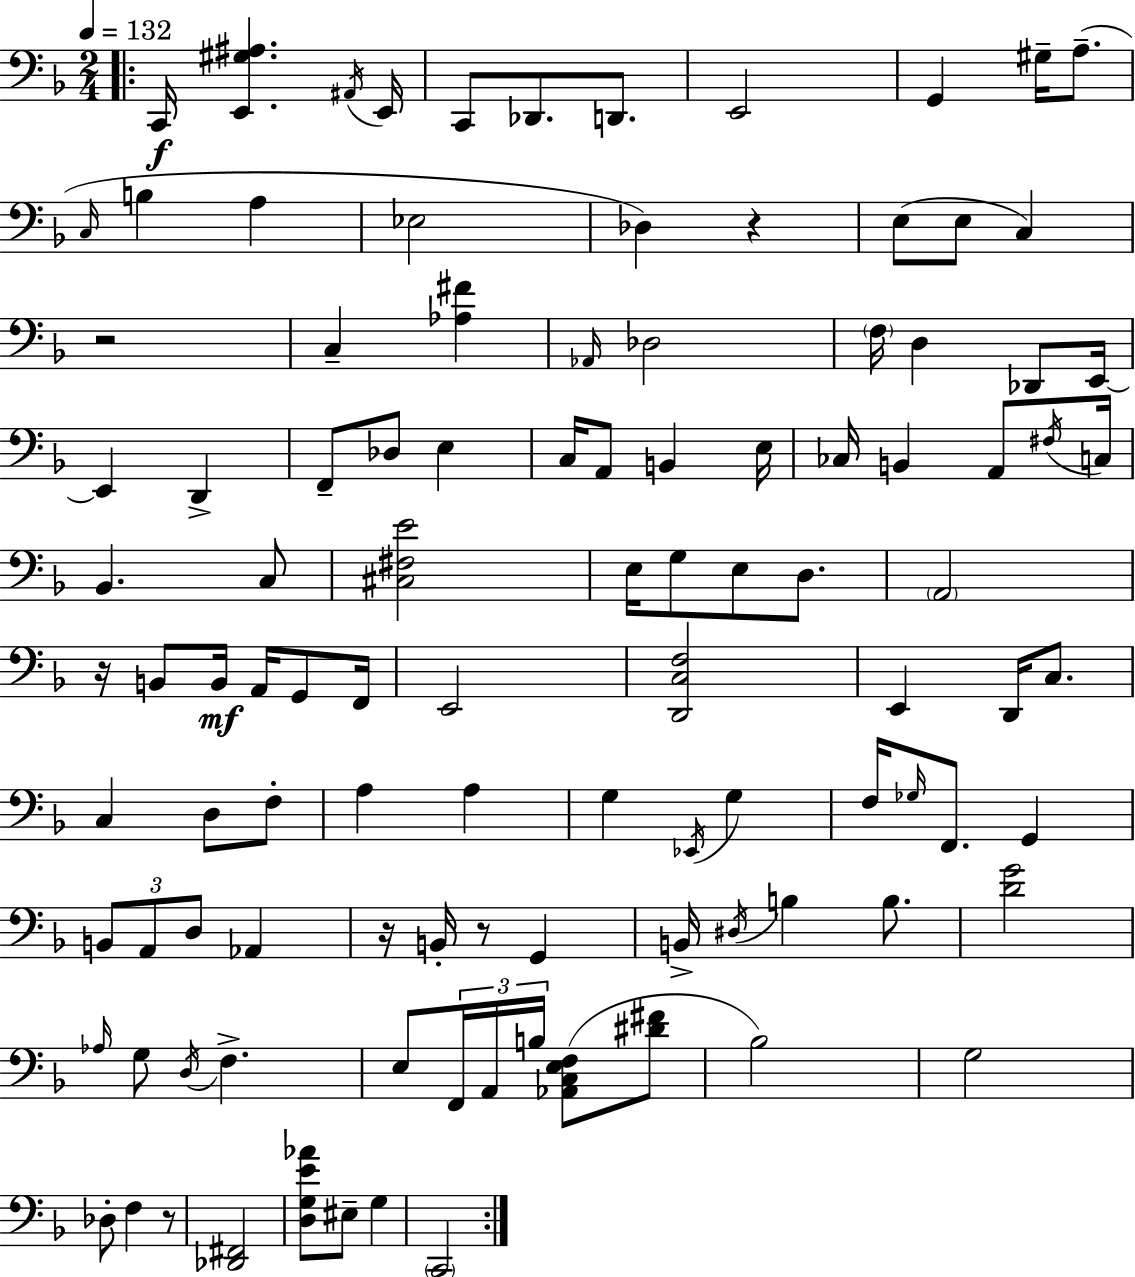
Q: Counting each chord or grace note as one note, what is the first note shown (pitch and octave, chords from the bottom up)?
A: C2